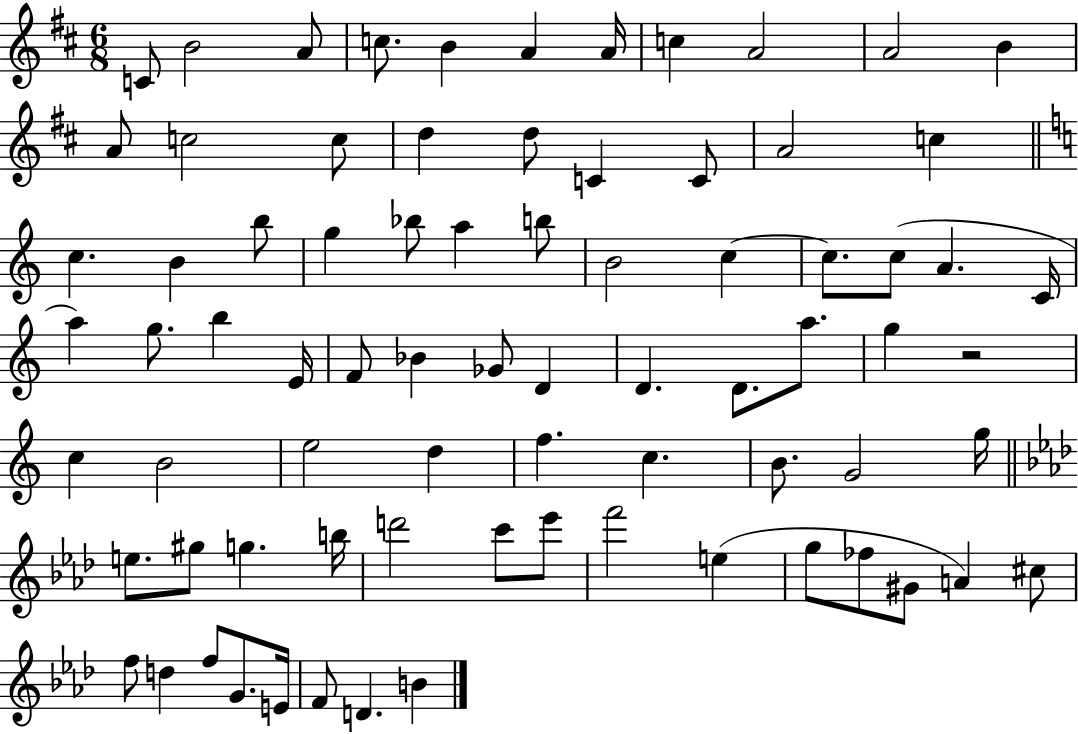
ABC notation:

X:1
T:
M:6/8
L:1/8
K:D
=C B4 A | =c3/2 B2 A2 A/2 | =c2 A4 | A4 B2 |
A =c4 =c | d2 d =C2 =C | A4 =c2 ||
K:Am
c3 B2 b | g2 _b a2 =b | B4 c2- | c3/2 (c A3 C/2 |
a2) g3/2 b2 E/2 | F _B2 _G D2 | D3 D3/2 a3/2 | g2 z4 |
c2 B4 | e4 d2 | f3 c3 | B3/2 G4 g/2 ||
K:Ab
=e3/2 ^g =g3 =b/2 | =d'4 c' e' | f'4 (=e2 | g _f ^G =A2) ^c |
f =d2 f G3/2 =E/2 | F =D3 =B2 |]